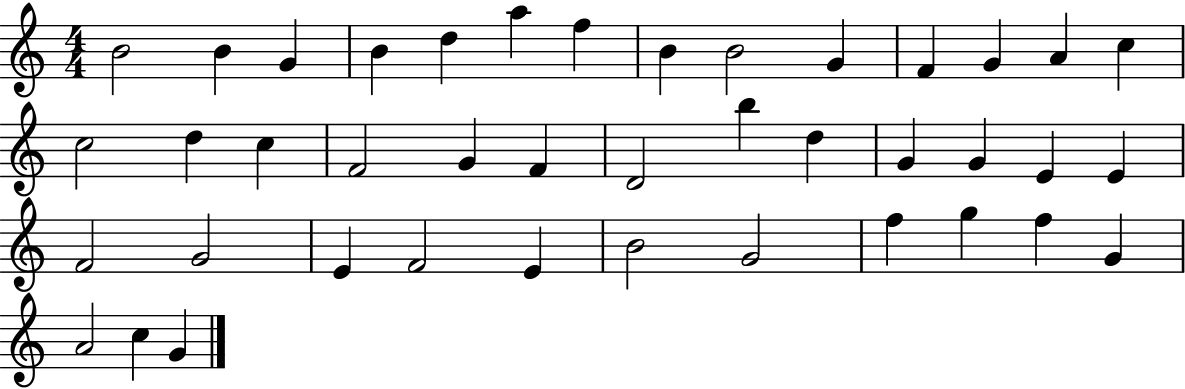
B4/h B4/q G4/q B4/q D5/q A5/q F5/q B4/q B4/h G4/q F4/q G4/q A4/q C5/q C5/h D5/q C5/q F4/h G4/q F4/q D4/h B5/q D5/q G4/q G4/q E4/q E4/q F4/h G4/h E4/q F4/h E4/q B4/h G4/h F5/q G5/q F5/q G4/q A4/h C5/q G4/q